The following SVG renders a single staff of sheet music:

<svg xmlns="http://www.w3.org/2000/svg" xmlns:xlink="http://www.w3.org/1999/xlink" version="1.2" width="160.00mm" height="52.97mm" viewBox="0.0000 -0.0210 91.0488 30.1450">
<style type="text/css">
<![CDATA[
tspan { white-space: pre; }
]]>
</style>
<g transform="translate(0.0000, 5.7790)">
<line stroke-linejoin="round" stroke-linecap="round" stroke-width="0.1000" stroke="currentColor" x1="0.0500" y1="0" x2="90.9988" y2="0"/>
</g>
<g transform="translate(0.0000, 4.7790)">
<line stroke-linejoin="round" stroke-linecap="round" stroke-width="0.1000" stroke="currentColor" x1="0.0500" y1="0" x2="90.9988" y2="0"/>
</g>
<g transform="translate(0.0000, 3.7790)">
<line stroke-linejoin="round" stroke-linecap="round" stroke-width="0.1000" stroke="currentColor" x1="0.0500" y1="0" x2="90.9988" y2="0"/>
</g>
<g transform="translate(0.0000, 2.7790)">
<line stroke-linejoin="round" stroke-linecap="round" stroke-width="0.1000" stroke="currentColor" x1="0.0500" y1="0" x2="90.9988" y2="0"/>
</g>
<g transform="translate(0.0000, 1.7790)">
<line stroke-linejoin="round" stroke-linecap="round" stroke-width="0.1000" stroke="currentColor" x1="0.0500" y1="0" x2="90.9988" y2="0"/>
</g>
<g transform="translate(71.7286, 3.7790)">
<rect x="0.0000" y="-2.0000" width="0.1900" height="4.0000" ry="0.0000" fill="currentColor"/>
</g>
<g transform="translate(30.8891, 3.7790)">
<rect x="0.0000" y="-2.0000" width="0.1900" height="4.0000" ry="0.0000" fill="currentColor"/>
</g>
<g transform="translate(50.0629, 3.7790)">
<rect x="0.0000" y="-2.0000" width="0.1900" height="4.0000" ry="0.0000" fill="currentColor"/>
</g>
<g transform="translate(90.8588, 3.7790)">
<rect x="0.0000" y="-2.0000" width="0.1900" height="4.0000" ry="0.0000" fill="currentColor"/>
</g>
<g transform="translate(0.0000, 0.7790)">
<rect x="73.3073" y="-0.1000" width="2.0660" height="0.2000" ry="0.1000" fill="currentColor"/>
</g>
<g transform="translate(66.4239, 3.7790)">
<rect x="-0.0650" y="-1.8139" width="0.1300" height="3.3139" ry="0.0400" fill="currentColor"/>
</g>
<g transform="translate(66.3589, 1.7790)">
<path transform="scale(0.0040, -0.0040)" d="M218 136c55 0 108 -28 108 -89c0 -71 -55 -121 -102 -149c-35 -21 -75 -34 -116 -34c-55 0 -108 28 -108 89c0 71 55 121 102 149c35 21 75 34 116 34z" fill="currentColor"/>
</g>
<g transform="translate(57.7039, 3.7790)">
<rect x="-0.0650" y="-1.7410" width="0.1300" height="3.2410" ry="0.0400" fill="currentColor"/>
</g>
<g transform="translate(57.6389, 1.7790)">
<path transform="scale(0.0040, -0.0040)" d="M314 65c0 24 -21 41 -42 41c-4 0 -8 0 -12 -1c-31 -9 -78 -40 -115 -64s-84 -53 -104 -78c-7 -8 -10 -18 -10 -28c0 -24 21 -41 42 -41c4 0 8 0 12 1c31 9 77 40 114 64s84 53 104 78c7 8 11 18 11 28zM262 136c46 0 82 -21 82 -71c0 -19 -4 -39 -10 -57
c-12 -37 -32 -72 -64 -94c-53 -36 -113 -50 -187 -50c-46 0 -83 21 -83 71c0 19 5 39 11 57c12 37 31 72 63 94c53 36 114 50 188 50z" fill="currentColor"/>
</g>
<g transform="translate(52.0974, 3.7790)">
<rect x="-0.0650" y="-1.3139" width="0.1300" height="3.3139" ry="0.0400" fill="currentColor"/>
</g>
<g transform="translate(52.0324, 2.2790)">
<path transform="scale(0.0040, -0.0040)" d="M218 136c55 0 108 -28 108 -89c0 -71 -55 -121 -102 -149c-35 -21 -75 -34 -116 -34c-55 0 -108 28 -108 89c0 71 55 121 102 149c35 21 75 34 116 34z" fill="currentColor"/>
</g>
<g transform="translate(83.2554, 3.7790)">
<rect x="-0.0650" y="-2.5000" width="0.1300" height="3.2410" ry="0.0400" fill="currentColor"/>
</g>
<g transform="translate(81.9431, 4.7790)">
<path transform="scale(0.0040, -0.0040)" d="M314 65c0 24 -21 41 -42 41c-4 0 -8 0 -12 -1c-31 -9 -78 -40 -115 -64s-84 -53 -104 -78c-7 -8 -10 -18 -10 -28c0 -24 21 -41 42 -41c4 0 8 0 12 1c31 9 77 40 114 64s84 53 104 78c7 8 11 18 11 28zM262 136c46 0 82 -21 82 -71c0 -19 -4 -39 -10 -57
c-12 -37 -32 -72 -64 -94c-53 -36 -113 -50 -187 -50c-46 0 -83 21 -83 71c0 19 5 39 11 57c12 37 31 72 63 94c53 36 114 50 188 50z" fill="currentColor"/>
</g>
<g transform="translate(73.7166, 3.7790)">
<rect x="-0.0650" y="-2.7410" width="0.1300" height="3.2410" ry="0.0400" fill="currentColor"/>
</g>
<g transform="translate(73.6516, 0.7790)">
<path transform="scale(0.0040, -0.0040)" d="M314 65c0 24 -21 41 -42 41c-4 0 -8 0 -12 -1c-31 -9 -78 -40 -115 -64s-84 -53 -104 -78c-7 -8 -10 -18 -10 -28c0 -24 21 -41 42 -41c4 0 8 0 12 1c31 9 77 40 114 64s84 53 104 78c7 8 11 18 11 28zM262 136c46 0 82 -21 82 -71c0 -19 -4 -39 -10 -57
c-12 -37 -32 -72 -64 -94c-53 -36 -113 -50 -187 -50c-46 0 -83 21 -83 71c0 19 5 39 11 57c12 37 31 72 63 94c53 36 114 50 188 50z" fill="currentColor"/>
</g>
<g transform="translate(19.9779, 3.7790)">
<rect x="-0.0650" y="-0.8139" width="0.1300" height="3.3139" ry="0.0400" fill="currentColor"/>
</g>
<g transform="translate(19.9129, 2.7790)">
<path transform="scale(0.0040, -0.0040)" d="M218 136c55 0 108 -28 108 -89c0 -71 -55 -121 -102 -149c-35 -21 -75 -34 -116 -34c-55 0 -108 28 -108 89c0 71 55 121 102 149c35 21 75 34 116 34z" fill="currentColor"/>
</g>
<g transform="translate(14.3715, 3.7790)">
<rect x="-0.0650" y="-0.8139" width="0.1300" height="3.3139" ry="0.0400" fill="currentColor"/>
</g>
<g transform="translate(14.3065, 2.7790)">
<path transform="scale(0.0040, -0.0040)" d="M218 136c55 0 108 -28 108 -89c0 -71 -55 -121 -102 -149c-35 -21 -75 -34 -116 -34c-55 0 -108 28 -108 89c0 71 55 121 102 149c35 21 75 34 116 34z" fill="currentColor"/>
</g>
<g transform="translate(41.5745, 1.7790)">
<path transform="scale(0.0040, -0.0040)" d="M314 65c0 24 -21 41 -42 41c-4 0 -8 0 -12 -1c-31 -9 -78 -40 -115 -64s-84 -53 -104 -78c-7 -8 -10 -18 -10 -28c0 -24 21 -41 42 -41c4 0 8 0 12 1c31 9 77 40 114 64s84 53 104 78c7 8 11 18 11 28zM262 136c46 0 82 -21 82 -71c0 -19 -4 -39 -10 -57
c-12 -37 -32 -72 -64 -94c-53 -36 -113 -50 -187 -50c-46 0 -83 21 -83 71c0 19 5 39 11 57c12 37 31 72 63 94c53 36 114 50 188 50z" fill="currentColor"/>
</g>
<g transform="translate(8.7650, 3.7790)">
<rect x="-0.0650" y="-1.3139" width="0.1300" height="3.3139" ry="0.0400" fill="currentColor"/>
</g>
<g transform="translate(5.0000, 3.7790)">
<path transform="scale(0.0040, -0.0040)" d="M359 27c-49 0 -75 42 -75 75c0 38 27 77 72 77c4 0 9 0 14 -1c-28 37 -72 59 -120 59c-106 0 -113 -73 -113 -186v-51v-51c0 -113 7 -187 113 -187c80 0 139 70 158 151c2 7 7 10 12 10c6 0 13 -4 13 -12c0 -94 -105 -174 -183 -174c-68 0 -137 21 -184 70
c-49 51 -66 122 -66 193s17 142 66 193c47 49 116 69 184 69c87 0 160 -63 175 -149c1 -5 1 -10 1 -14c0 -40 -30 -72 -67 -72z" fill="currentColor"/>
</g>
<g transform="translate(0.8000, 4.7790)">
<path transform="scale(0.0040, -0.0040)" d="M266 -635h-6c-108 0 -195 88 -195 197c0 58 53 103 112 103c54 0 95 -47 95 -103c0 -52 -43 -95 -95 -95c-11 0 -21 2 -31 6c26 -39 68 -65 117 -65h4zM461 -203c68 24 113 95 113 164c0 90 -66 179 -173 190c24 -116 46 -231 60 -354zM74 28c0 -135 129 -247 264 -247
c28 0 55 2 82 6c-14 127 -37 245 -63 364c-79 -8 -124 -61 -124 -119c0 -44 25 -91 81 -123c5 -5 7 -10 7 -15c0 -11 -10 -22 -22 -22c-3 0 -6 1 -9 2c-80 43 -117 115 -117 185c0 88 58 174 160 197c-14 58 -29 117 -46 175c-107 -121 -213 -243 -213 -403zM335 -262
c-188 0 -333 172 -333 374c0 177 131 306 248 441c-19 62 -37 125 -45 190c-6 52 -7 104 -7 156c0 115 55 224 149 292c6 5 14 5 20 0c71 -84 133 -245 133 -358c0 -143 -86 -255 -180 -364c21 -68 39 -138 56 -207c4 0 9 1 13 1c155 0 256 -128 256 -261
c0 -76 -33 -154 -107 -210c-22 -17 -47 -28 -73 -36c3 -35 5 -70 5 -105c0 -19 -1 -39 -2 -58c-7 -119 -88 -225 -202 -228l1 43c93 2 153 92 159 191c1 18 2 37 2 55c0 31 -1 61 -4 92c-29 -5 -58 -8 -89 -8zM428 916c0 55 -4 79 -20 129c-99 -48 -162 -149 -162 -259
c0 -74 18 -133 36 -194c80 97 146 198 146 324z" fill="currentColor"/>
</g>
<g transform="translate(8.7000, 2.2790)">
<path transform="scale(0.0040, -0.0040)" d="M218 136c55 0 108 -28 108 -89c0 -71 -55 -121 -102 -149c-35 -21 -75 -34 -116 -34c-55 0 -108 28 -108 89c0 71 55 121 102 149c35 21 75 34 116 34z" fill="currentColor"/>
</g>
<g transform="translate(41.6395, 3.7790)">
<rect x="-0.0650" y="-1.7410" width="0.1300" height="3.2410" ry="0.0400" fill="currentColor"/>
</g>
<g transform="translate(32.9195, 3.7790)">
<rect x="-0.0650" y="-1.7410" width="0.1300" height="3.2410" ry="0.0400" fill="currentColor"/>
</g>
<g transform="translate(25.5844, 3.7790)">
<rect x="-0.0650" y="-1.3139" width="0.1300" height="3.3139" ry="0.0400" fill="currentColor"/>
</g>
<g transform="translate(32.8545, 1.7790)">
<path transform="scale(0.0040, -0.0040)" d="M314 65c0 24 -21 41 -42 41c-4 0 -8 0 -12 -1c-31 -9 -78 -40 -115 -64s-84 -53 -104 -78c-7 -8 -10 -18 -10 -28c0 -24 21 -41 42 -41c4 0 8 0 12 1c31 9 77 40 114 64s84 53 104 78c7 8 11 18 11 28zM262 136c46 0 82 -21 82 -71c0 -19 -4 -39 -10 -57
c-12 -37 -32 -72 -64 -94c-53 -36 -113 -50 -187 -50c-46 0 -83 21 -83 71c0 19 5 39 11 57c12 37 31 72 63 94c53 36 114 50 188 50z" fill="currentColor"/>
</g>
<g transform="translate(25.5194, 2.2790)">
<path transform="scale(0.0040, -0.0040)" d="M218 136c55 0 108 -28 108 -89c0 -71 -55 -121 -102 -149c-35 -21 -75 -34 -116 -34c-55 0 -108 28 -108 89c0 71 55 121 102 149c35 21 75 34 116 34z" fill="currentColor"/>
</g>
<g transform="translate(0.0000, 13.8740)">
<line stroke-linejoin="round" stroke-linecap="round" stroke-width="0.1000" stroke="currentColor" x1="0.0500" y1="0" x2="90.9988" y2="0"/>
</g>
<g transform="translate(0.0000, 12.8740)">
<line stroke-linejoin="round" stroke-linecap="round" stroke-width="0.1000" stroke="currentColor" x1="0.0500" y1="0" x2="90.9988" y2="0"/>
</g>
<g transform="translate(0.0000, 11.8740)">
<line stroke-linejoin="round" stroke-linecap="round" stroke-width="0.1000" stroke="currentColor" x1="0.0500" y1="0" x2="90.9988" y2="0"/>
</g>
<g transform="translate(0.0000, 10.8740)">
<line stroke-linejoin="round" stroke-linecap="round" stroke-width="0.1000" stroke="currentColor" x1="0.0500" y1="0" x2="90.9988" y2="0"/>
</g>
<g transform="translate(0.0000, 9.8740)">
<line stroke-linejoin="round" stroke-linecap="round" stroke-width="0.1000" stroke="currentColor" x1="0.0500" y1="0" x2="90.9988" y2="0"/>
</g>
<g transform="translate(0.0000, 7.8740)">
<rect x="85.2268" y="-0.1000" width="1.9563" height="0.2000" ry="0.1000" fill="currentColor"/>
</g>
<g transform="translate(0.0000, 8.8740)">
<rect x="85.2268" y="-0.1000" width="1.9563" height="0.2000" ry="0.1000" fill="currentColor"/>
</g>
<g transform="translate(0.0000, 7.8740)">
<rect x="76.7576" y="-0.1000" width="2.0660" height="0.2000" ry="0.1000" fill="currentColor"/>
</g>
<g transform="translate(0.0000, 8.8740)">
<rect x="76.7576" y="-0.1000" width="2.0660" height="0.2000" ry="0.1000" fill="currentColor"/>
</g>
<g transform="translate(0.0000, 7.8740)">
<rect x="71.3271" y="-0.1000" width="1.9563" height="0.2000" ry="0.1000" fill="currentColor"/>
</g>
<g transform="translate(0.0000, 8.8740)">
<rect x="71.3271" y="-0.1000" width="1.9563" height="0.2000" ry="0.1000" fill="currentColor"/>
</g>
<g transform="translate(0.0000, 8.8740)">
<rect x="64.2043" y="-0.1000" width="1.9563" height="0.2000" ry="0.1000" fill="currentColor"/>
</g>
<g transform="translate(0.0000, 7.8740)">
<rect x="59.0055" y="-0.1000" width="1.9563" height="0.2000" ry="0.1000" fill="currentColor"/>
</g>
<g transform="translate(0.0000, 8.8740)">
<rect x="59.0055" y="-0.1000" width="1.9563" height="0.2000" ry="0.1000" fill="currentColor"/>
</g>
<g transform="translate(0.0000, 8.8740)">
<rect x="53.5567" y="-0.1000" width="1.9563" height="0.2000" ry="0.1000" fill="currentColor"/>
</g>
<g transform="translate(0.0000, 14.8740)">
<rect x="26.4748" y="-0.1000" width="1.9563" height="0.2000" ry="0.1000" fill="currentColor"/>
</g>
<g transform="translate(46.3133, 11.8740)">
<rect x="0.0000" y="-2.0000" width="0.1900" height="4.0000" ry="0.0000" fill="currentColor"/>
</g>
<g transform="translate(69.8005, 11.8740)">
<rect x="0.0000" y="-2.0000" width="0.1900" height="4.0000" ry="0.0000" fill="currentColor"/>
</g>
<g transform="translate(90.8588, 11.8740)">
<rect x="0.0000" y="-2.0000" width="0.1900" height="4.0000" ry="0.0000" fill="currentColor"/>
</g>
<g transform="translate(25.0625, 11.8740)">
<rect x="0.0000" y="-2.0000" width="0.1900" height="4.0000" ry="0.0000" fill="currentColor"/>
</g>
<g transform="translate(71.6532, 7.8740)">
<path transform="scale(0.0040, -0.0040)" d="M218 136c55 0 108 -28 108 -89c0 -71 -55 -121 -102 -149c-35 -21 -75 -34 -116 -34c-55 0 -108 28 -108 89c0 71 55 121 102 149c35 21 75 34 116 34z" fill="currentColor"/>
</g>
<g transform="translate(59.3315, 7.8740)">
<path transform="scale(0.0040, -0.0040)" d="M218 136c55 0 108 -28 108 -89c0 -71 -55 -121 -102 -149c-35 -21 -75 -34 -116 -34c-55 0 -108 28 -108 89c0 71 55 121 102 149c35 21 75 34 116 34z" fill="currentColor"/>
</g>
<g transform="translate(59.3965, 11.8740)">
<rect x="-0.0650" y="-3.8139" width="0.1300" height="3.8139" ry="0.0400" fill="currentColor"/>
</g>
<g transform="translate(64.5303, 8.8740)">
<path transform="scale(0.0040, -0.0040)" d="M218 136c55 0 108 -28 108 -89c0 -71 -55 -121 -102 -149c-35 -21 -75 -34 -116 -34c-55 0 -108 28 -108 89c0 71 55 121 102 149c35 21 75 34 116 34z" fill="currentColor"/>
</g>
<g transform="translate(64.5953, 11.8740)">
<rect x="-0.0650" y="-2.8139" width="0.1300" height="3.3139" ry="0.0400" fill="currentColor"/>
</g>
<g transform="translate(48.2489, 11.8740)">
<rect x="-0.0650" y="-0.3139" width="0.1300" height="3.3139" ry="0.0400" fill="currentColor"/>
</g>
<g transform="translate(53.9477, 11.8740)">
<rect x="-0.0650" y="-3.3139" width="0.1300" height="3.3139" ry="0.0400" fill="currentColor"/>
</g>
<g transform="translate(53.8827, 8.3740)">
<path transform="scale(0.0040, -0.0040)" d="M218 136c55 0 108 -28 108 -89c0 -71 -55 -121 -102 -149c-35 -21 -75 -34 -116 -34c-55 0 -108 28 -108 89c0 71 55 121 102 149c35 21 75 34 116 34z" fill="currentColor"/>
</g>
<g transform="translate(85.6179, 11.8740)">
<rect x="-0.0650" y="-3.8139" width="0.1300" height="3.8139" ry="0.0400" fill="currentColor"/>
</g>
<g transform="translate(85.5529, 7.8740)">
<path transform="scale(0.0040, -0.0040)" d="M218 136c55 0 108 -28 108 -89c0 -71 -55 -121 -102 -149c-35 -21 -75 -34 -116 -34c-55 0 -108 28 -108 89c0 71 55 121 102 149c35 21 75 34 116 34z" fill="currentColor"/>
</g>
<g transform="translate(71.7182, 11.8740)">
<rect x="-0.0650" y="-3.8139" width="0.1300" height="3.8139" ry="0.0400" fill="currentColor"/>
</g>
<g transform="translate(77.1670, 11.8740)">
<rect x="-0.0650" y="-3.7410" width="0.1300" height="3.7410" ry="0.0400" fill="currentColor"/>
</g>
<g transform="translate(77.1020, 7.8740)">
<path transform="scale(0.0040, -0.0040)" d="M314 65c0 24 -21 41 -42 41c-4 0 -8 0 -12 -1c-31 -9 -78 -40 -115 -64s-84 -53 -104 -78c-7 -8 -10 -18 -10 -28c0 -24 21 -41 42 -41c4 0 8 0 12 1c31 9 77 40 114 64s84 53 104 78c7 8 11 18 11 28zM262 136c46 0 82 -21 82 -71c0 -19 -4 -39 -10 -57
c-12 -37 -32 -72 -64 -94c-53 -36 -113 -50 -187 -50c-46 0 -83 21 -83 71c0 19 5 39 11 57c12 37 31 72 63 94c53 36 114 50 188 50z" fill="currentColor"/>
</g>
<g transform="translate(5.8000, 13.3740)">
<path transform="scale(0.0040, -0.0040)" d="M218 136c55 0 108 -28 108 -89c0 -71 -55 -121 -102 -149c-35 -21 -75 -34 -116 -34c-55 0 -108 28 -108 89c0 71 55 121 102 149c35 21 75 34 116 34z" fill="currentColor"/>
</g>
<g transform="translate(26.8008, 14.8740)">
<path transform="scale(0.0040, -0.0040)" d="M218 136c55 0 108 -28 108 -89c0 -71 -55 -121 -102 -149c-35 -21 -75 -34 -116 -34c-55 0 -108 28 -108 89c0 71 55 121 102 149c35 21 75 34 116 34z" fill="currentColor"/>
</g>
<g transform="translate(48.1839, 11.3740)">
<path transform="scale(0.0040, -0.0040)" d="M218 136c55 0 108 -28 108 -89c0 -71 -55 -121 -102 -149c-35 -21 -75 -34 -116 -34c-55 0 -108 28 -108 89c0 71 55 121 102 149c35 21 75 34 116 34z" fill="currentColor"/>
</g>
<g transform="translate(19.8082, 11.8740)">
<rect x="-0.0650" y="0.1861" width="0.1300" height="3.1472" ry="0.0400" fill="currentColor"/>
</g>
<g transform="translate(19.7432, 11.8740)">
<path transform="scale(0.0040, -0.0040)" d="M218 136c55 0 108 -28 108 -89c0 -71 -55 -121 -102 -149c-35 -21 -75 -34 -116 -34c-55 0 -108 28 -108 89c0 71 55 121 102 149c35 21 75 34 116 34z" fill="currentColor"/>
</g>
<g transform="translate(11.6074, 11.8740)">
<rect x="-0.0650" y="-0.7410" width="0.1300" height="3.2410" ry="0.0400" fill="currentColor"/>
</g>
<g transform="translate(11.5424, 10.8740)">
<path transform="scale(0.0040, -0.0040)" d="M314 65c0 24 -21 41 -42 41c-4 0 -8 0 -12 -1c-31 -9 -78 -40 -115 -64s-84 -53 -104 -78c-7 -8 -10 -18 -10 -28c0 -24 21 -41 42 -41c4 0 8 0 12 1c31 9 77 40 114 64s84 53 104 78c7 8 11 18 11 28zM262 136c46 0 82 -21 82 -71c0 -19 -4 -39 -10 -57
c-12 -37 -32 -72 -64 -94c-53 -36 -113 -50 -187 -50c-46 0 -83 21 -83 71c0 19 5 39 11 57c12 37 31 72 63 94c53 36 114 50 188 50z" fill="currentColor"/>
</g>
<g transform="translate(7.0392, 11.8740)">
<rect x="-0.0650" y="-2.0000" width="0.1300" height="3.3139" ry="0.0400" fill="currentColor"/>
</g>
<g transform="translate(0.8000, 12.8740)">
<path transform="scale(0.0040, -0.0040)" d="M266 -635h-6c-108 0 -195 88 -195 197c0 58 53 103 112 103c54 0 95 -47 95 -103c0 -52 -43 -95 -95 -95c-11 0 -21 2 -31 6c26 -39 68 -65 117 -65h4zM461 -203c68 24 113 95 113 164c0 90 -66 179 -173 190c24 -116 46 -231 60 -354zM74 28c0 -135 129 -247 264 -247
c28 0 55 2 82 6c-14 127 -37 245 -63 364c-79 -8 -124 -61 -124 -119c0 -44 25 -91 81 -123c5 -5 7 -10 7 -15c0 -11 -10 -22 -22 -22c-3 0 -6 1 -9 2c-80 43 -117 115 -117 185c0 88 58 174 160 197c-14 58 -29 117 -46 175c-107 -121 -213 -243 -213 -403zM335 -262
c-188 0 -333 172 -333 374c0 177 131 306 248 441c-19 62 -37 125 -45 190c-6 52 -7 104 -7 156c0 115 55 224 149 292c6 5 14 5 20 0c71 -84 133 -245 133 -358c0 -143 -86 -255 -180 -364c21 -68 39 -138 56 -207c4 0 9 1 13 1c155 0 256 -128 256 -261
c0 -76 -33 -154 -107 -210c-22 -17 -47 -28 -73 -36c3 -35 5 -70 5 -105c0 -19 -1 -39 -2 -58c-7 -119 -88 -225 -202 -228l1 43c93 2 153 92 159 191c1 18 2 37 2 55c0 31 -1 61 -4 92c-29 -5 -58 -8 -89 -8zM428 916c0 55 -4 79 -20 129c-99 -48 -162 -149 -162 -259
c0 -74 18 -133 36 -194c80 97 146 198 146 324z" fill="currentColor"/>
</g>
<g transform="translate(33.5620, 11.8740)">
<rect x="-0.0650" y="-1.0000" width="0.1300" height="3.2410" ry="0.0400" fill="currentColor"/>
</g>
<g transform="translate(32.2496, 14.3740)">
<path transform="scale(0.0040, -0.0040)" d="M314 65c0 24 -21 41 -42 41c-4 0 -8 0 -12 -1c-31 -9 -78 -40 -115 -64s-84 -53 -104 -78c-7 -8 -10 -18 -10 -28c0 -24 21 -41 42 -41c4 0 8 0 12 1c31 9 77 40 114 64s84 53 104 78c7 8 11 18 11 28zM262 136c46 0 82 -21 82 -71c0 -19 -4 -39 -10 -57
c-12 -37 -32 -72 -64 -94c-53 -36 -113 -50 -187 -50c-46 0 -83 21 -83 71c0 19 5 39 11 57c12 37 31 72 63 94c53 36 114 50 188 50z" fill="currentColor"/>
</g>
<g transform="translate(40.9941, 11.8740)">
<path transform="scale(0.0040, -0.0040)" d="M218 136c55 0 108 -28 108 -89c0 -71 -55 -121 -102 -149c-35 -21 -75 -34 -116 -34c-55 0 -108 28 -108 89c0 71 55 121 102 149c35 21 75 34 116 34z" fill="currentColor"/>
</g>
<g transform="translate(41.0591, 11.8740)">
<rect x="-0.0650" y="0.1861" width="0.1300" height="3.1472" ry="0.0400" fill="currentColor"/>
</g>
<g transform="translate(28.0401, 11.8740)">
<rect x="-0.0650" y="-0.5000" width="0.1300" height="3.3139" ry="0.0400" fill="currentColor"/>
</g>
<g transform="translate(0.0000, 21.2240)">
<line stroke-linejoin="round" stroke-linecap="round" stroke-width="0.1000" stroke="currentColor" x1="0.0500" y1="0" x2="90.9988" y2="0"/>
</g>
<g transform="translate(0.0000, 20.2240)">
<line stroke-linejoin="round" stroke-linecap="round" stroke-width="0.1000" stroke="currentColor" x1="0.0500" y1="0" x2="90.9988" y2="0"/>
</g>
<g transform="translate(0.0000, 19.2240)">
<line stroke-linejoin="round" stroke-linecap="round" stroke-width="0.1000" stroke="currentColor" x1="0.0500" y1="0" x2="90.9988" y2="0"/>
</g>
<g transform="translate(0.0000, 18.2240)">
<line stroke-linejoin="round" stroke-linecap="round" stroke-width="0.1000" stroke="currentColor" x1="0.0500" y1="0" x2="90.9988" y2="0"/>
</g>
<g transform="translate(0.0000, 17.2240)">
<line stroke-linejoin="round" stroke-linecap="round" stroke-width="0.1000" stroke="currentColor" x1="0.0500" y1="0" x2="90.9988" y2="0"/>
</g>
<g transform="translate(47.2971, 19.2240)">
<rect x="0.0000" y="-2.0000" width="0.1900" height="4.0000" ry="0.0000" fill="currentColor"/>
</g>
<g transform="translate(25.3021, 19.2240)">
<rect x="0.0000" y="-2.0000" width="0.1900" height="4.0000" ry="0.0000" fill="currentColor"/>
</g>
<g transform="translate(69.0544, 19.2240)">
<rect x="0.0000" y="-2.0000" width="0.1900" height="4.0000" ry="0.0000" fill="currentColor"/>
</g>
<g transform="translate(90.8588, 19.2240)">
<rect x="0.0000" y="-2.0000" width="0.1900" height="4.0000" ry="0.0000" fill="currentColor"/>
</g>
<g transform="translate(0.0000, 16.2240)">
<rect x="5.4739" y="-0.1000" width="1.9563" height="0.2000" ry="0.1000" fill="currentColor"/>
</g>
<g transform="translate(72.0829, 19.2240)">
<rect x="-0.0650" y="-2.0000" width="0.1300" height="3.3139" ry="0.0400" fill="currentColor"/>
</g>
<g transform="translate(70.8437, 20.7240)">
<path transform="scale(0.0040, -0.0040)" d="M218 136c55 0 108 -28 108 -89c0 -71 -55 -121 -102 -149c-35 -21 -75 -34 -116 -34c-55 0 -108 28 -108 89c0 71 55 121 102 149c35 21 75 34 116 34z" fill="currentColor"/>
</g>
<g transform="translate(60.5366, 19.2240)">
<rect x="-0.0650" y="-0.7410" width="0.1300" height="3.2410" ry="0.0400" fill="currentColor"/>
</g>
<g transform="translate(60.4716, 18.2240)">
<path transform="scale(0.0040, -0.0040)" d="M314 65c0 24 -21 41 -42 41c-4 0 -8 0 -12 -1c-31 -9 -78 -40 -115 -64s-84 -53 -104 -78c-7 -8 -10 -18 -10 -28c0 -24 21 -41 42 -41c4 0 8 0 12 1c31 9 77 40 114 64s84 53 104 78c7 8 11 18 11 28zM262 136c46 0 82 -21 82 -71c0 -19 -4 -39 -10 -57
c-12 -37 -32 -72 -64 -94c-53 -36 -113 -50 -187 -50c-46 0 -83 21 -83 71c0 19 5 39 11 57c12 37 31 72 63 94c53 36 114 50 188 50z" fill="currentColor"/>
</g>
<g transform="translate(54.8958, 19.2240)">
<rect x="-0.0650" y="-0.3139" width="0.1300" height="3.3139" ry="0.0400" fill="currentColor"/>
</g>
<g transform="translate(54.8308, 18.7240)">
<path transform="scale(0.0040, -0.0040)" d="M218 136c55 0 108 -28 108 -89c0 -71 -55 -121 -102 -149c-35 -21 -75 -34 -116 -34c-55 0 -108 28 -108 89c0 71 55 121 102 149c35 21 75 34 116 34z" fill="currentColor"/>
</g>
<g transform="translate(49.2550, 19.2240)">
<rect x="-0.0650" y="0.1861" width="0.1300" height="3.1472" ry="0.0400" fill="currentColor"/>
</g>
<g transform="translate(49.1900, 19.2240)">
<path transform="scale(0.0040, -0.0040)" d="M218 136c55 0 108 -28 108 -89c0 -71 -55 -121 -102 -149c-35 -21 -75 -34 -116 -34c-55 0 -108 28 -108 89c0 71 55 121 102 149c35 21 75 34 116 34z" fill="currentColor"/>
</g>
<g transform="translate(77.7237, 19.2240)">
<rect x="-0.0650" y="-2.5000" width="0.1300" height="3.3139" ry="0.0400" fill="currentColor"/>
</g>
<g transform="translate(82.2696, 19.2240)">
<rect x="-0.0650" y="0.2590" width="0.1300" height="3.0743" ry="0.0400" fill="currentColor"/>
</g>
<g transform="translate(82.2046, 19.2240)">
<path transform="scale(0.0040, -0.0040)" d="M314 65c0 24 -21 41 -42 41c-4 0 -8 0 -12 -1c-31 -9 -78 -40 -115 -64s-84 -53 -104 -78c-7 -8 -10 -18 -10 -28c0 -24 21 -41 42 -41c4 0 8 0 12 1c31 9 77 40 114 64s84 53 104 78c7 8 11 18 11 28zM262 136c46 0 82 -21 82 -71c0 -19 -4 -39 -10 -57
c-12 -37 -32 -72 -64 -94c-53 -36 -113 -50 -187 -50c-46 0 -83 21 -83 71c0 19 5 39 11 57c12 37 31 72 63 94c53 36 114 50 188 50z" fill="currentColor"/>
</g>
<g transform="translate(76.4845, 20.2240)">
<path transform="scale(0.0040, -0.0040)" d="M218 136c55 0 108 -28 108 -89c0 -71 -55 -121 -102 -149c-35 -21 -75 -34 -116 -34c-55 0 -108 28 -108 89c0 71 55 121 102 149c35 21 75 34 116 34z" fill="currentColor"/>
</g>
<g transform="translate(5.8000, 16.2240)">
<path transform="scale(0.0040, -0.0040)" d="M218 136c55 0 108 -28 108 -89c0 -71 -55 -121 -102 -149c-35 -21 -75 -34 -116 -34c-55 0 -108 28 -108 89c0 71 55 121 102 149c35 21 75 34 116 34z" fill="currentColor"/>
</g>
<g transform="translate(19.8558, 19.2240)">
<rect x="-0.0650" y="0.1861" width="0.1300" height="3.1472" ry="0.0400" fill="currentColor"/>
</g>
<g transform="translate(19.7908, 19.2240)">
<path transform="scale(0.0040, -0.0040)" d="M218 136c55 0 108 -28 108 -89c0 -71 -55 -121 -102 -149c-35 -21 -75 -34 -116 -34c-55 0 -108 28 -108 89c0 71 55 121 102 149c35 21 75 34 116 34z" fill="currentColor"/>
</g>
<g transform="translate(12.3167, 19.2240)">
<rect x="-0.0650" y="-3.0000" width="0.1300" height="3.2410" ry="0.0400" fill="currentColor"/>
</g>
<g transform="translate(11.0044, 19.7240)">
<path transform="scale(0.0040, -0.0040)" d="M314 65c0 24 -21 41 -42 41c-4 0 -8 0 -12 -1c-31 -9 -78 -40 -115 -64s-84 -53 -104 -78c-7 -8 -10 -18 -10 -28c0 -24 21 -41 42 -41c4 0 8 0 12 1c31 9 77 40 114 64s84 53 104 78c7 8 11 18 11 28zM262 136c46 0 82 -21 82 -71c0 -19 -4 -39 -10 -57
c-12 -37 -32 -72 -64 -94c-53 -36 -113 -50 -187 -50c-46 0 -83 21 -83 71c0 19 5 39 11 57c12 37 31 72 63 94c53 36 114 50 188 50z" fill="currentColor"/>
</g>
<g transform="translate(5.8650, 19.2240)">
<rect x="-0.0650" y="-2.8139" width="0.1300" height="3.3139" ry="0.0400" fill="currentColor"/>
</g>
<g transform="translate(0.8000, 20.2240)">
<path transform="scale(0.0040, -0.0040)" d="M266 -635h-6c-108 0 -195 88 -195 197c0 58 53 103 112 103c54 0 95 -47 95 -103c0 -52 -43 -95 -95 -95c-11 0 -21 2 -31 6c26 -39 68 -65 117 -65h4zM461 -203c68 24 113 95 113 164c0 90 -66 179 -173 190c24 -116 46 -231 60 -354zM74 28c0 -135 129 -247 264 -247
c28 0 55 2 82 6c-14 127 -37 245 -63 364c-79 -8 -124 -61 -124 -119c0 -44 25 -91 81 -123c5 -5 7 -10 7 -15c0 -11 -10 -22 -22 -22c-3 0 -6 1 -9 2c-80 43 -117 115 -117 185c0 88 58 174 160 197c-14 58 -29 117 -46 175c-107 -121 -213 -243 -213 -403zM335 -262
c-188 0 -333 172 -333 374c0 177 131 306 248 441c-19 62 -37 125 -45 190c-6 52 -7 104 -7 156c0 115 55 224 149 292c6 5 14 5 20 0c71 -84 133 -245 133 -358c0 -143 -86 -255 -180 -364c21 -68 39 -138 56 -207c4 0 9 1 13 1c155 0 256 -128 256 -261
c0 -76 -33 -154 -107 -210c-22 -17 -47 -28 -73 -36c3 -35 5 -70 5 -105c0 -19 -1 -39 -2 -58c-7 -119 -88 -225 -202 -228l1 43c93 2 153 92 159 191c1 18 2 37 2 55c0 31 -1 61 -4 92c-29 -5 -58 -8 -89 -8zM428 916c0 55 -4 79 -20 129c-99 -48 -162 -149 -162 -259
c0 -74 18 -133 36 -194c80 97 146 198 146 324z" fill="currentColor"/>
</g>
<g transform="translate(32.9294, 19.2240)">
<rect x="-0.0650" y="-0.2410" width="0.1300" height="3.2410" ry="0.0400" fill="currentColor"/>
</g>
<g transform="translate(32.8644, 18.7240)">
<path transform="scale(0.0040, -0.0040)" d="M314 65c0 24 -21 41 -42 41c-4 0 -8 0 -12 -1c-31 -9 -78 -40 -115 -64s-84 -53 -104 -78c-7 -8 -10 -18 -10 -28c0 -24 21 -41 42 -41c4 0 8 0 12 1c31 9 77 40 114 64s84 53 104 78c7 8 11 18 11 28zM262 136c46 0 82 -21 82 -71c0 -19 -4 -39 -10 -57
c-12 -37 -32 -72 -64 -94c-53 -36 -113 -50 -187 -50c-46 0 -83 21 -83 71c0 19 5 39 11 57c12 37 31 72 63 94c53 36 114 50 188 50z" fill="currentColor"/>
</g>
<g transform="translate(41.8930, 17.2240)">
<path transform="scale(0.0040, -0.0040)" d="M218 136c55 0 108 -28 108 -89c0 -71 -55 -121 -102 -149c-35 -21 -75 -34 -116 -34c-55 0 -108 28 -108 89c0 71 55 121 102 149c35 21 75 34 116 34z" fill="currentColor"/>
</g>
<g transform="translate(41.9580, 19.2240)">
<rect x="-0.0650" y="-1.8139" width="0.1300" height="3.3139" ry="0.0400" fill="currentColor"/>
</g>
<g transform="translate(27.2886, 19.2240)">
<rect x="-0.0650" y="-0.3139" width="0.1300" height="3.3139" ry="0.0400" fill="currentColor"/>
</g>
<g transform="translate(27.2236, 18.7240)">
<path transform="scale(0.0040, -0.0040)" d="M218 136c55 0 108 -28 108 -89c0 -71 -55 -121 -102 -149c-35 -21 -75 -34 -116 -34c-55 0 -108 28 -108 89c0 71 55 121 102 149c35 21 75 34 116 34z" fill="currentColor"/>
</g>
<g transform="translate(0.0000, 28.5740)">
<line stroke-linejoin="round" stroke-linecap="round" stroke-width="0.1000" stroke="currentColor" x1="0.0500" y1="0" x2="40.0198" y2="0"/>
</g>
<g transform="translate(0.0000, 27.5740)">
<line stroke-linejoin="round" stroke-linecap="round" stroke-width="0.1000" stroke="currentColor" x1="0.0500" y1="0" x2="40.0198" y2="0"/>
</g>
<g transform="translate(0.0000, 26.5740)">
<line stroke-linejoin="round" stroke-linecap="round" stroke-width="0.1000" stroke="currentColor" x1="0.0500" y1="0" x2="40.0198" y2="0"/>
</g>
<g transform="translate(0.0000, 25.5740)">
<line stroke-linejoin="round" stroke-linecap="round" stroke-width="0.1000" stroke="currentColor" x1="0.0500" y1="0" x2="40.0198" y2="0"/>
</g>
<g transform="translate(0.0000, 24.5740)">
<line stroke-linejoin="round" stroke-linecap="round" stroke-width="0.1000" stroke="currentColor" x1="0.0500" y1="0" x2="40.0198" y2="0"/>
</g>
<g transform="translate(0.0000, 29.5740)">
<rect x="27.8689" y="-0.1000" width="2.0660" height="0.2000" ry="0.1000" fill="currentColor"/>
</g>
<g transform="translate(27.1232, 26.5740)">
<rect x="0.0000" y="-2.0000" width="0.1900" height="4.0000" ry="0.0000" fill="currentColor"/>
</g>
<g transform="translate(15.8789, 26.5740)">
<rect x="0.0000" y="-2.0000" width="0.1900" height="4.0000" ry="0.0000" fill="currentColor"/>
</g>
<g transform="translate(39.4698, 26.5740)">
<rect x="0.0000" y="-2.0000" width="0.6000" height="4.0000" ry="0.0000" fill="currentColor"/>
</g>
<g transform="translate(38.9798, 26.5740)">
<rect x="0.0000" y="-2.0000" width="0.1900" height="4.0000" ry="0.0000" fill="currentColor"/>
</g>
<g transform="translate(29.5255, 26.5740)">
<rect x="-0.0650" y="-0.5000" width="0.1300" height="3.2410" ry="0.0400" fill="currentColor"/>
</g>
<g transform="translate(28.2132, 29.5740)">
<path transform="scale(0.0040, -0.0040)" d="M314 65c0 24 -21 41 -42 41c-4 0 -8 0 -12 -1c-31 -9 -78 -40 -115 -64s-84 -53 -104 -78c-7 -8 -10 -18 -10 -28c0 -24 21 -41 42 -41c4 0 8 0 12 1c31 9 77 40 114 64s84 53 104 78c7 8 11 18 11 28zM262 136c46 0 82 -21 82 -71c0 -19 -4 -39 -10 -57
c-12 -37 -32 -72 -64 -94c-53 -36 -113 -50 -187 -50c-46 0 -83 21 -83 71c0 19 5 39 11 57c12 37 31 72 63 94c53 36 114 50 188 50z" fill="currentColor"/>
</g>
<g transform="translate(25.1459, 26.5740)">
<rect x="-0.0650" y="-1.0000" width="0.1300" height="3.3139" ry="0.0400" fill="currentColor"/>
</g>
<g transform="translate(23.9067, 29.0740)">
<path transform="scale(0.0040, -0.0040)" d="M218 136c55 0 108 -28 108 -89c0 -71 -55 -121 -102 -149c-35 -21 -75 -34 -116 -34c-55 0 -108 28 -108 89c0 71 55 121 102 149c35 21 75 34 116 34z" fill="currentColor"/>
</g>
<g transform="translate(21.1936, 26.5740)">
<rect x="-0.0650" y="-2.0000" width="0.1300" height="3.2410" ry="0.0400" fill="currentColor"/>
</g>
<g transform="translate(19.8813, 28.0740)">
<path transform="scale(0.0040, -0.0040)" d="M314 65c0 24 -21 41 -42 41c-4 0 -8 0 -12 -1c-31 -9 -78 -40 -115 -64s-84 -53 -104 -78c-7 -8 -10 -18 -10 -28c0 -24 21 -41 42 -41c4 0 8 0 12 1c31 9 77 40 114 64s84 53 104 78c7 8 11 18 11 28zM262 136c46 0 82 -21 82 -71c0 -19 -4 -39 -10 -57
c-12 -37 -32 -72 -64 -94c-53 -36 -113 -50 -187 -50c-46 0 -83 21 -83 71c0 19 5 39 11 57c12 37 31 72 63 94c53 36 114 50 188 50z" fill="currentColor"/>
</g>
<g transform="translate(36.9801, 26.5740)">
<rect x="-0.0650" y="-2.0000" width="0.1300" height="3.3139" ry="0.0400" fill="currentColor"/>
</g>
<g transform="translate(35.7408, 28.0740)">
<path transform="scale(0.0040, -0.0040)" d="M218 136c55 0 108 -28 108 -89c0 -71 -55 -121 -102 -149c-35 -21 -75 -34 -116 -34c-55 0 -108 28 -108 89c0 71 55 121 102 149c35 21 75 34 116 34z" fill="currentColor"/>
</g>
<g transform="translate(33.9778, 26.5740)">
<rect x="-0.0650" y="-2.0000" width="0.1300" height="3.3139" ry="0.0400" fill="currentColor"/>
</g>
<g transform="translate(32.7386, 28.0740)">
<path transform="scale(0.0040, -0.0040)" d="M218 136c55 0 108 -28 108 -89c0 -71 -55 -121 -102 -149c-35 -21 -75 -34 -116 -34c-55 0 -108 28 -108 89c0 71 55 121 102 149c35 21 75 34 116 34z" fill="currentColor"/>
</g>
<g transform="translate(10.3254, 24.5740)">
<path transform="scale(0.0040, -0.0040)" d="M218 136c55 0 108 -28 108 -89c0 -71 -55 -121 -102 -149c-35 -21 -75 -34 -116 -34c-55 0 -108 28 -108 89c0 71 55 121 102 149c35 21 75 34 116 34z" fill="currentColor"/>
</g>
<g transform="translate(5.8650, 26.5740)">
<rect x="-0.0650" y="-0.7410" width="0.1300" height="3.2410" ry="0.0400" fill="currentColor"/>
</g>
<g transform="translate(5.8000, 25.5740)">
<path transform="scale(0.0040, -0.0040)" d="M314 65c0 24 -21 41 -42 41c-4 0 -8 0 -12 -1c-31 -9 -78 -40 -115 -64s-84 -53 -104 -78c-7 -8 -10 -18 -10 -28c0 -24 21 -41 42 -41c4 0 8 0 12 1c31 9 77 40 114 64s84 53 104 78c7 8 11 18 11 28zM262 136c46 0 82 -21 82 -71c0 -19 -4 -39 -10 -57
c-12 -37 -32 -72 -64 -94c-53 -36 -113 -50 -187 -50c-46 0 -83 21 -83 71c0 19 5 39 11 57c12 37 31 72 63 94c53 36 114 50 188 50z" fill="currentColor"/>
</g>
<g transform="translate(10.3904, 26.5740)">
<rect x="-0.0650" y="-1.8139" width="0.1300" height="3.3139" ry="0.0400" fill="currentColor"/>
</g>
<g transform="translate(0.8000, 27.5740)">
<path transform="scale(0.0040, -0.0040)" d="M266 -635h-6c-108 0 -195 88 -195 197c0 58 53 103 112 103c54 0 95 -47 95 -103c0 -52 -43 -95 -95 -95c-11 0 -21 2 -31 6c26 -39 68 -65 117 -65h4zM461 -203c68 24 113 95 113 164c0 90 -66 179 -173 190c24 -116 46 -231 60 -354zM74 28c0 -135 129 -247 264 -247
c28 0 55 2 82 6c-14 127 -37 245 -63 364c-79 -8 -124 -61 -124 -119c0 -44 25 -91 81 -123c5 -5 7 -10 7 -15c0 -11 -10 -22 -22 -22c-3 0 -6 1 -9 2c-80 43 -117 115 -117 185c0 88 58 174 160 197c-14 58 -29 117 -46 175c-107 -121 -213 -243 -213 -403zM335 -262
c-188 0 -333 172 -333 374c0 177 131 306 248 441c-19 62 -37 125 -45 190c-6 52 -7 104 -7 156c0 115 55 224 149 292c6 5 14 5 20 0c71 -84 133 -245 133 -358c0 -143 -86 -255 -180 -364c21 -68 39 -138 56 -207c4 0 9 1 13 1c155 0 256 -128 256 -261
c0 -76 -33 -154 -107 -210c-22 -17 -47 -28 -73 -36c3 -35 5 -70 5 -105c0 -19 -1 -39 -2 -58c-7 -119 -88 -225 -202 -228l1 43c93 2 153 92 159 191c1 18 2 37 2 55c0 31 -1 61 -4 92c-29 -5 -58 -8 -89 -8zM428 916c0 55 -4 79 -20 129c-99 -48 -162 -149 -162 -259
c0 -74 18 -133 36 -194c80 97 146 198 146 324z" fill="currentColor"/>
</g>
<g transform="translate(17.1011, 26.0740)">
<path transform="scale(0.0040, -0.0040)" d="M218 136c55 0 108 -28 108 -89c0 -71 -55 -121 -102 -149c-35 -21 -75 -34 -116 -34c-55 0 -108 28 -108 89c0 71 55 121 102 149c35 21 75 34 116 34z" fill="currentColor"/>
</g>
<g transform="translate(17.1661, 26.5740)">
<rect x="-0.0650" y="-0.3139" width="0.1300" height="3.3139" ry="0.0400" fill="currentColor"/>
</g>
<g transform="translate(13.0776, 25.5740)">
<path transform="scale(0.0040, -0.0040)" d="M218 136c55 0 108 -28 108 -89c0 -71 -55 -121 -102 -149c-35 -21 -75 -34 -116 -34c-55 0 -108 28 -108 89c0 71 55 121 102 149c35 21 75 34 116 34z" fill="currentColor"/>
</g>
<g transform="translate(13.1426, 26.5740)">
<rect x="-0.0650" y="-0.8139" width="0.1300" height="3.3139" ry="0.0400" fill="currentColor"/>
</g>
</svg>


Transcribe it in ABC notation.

X:1
T:
M:C
L:1/8
K:C
e2 d2 d2 e2 | f4 f4 | e2 f4 f2 | a4 G4 |
F2 d4 B2 | C2 D4 B2 | c2 b2 c'2 a2 | c'2 c'4 c'2 |
a2 A4 B2 | c2 c4 f2 | B2 c2 d4 | F2 G2 B4 |
d4 f2 d2 | c2 F4 D2 | C4 F2 F2 |]